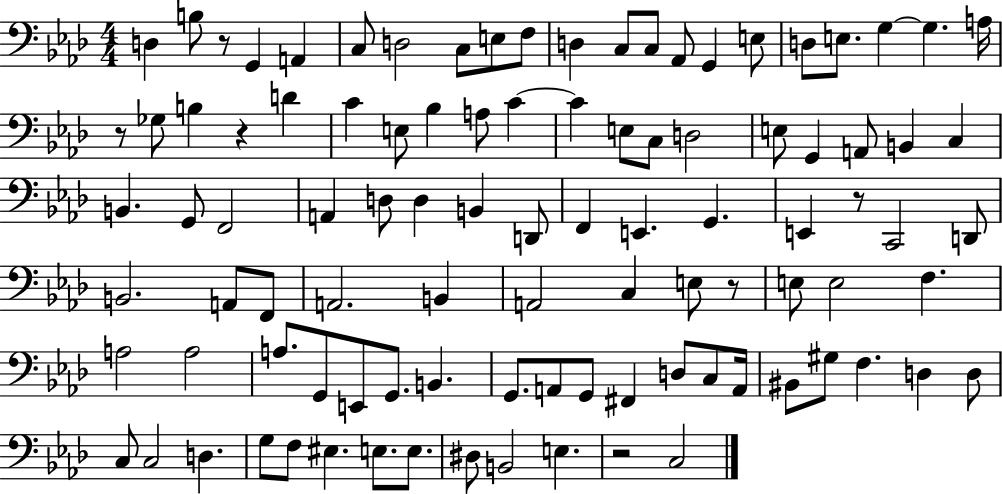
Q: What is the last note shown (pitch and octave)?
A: C3